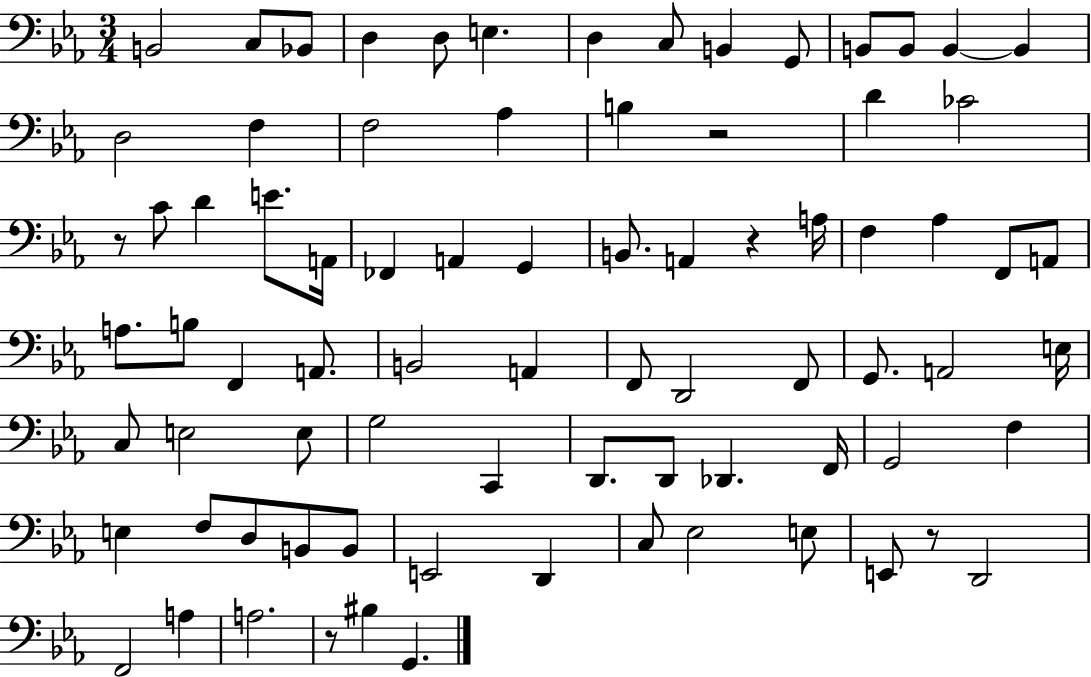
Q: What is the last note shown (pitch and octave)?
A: G2